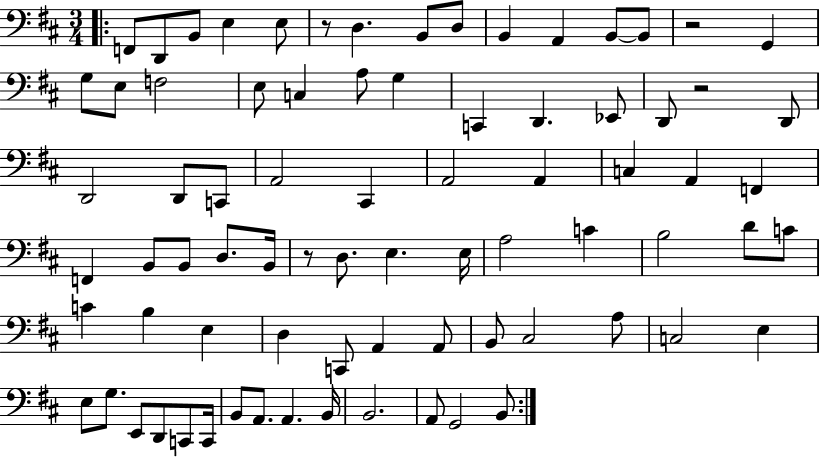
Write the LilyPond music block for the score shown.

{
  \clef bass
  \numericTimeSignature
  \time 3/4
  \key d \major
  \repeat volta 2 { \bar ".|:" f,8 d,8 b,8 e4 e8 | r8 d4. b,8 d8 | b,4 a,4 b,8~ b,8 | r2 g,4 | \break g8 e8 f2 | e8 c4 a8 g4 | c,4 d,4. ees,8 | d,8 r2 d,8 | \break d,2 d,8 c,8 | a,2 cis,4 | a,2 a,4 | c4 a,4 f,4 | \break f,4 b,8 b,8 d8. b,16 | r8 d8. e4. e16 | a2 c'4 | b2 d'8 c'8 | \break c'4 b4 e4 | d4 c,8 a,4 a,8 | b,8 cis2 a8 | c2 e4 | \break e8 g8. e,8 d,8 c,8 c,16 | b,8 a,8. a,4. b,16 | b,2. | a,8 g,2 b,8 | \break }
}